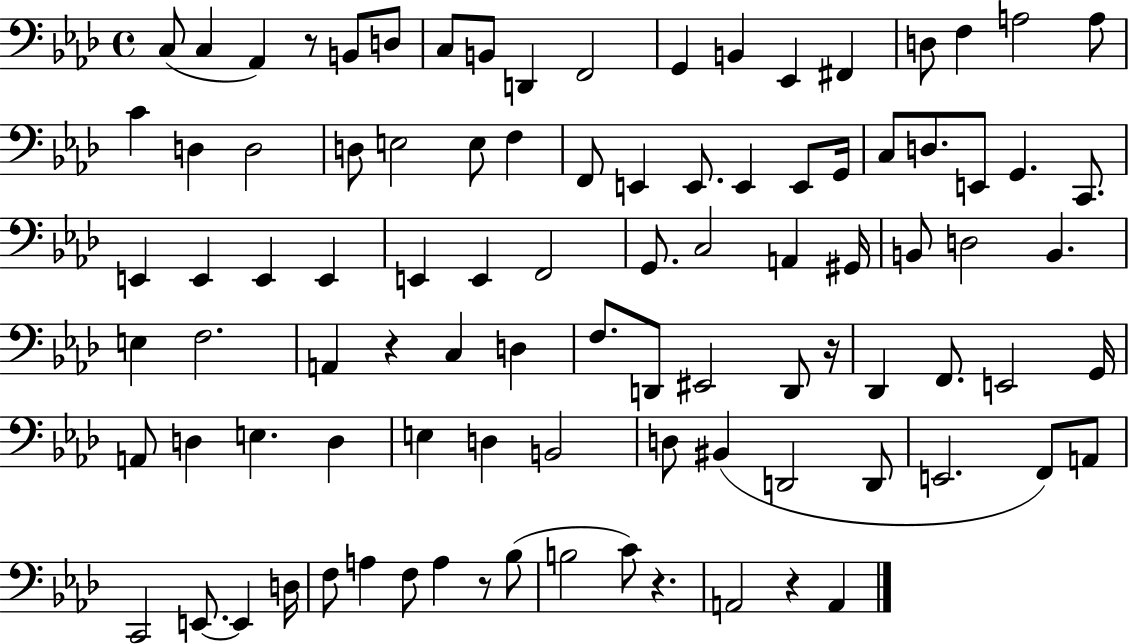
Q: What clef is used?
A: bass